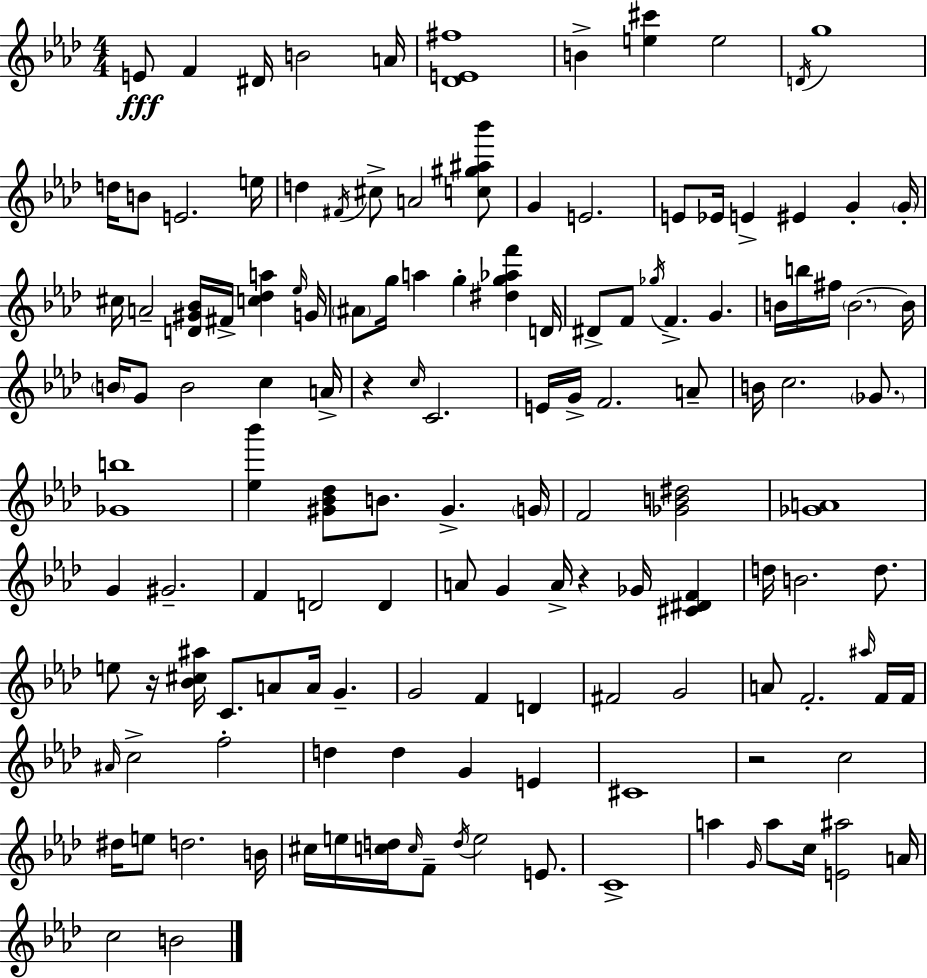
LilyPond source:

{
  \clef treble
  \numericTimeSignature
  \time 4/4
  \key f \minor
  e'8\fff f'4 dis'16 b'2 a'16 | <des' e' fis''>1 | b'4-> <e'' cis'''>4 e''2 | \acciaccatura { d'16 } g''1 | \break d''16 b'8 e'2. e''16 | d''4 \acciaccatura { fis'16 } cis''8-> a'2 <c'' gis'' ais'' bes'''>8 | g'4 e'2. | e'8 ees'16 e'4-> eis'4 g'4-. \parenthesize g'16-. | \break cis''16 a'2-- <d' gis' bes'>16 fis'16-> <c'' des'' a''>4 \grace { ees''16 } g'16 | \parenthesize ais'8 g''16 a''4 g''4-. <dis'' g'' aes'' f'''>4 d'16 | dis'8-> f'8 \acciaccatura { ges''16 } f'4.-> g'4. | b'16 b''16 fis''16 \parenthesize b'2.~ b'16 | \break \parenthesize b'16 g'8 b'2 c''4 a'16-> | r4 \grace { c''16 } c'2. | e'16 g'16-> f'2. a'8-- | b'16 c''2. \parenthesize ges'8. | \break <ges' b''>1 | <ees'' bes'''>4 <gis' bes' des''>8 b'8. gis'4.-> \parenthesize g'16 | f'2 <ges' b' dis''>2 | <ges' a'>1 | \break g'4 gis'2.-- | f'4 d'2 d'4 | a'8 g'4 a'16-> r4 ges'16 <cis' dis' f'>4 | d''16 b'2. d''8. | \break e''8 r16 <bes' cis'' ais''>16 c'8. a'8 a'16 g'4.-- | g'2 f'4 d'4 | fis'2 g'2 | a'8 f'2.-. \grace { ais''16 } f'16 f'16 | \break \grace { ais'16 } c''2-> f''2-. | d''4 d''4 g'4 e'4 | cis'1 | r2 c''2 | \break dis''16 e''8 d''2. b'16 | cis''16 e''16 <c'' d''>16 \grace { c''16 } f'8-- \acciaccatura { d''16 } e''2 e'8. | c'1-> | a''4 \grace { g'16 } a''8 c''16 <e' ais''>2 a'16 | \break c''2 b'2 | \bar "|."
}